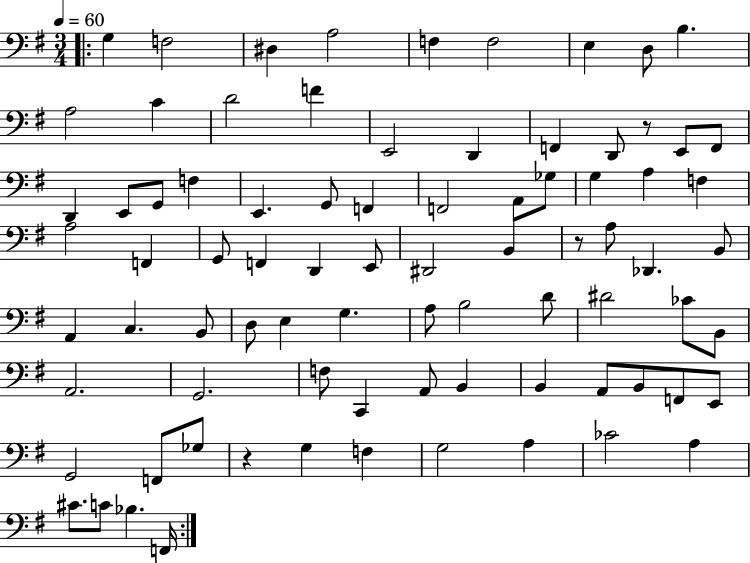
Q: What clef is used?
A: bass